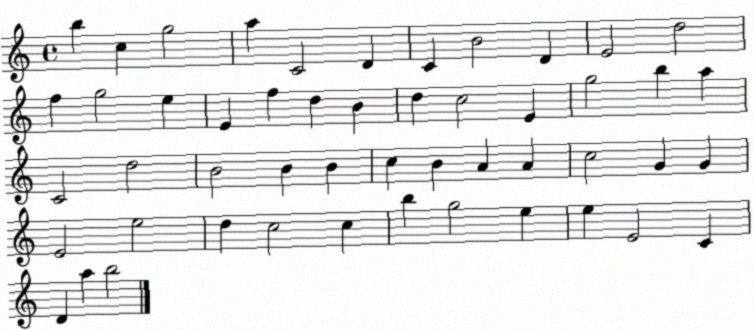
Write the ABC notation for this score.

X:1
T:
M:C
L:1/8
K:C
b2 c2 g4 | a2 C4 D2 | C2 B4 D2 | E4 d4 |
f2 g4 e2 | E2 f2 d2 B2 | d2 c4 E2 | g4 b2 a2 |
C4 d4 | B4 B2 B2 | c2 B2 A2 A2 | c4 G2 G2 |
E4 e4 | d2 c4 c2 | b2 g4 e2 | e2 E4 C2 |
D2 a2 b4 |]